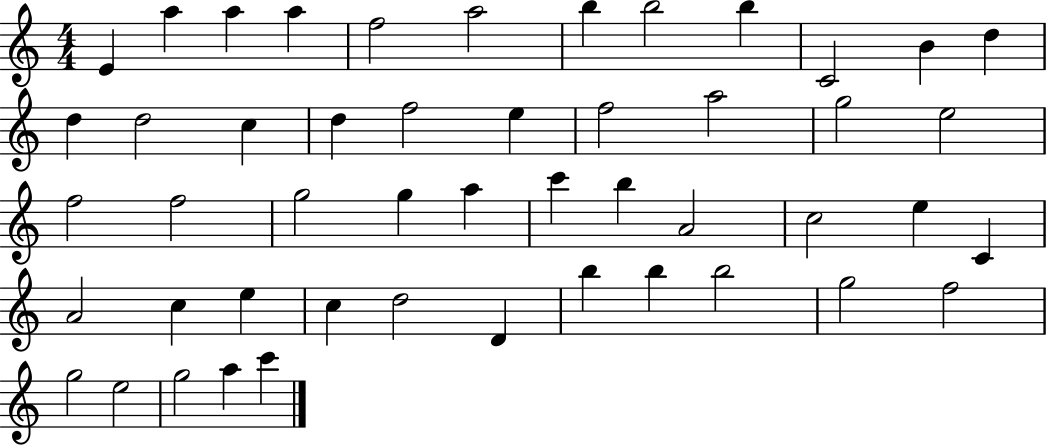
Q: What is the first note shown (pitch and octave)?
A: E4